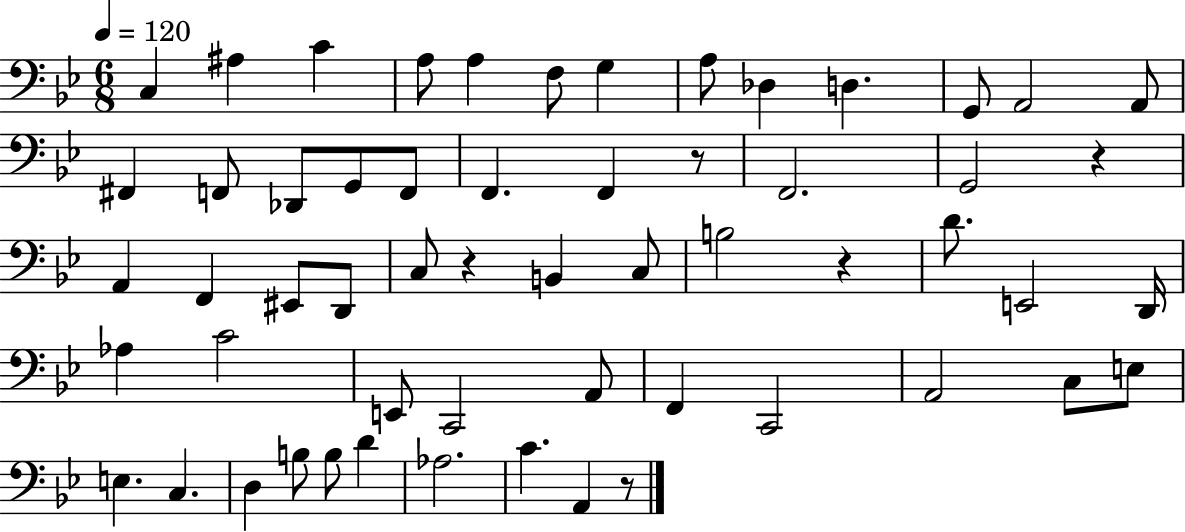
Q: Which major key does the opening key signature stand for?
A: Bb major